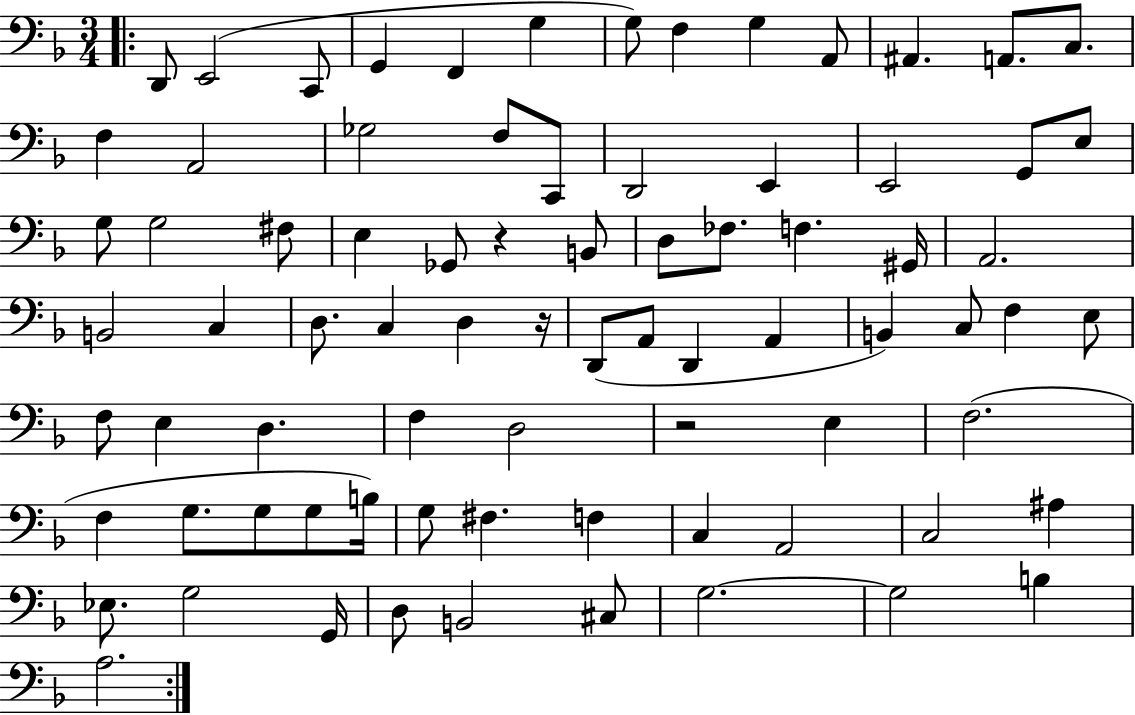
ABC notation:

X:1
T:
M:3/4
L:1/8
K:F clef=bass
|: D,, (E,,4 C,, | G,,2 F,,2 G,2 | G,) F,2 G,2 A,, | ^A,,3 =A,,3/2 C,3/2 |
F,2 A,,4 | _G,4 F, C,, | D,,4 E,,2 | E,,4 G,, E, |
G, G,4 ^F, | E,2 _G,, z2 =B,, | D, _F,3/2 =F,3 ^G,,/2 | A,,6 |
=B,,4 C,2 | D,3/2 C,2 D,2 z/2 | (D,, A,, D,,2 A,,2 | =B,,2) C, F,2 E, |
F, E,2 D,3 | F,2 D,4 | z4 E,2 | (F,6 |
F,2 G,3/2 G, G, =B,/2) | G, ^F,3 =F,2 | C,2 A,,4 | C,4 ^A,2 |
_E,3/2 G,4 G,,/2 | D, =B,,4 ^C, | G,6- | G,4 =B,2 |
A,6 :|